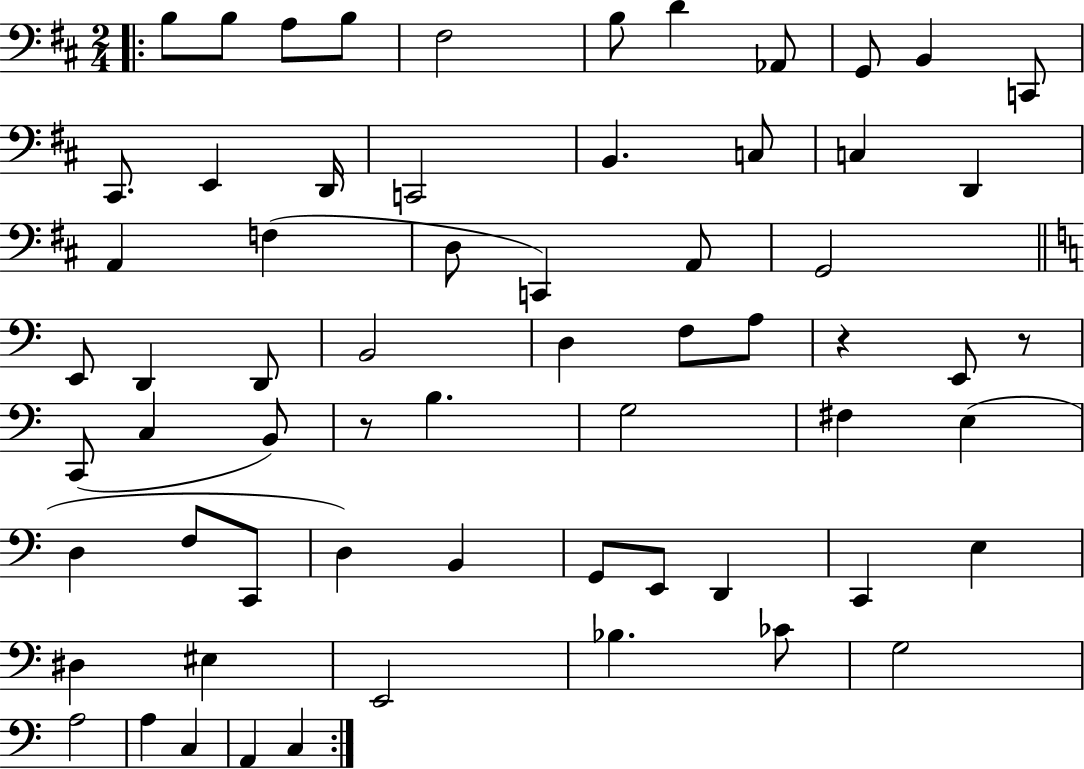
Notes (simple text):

B3/e B3/e A3/e B3/e F#3/h B3/e D4/q Ab2/e G2/e B2/q C2/e C#2/e. E2/q D2/s C2/h B2/q. C3/e C3/q D2/q A2/q F3/q D3/e C2/q A2/e G2/h E2/e D2/q D2/e B2/h D3/q F3/e A3/e R/q E2/e R/e C2/e C3/q B2/e R/e B3/q. G3/h F#3/q E3/q D3/q F3/e C2/e D3/q B2/q G2/e E2/e D2/q C2/q E3/q D#3/q E#3/q E2/h Bb3/q. Cb4/e G3/h A3/h A3/q C3/q A2/q C3/q